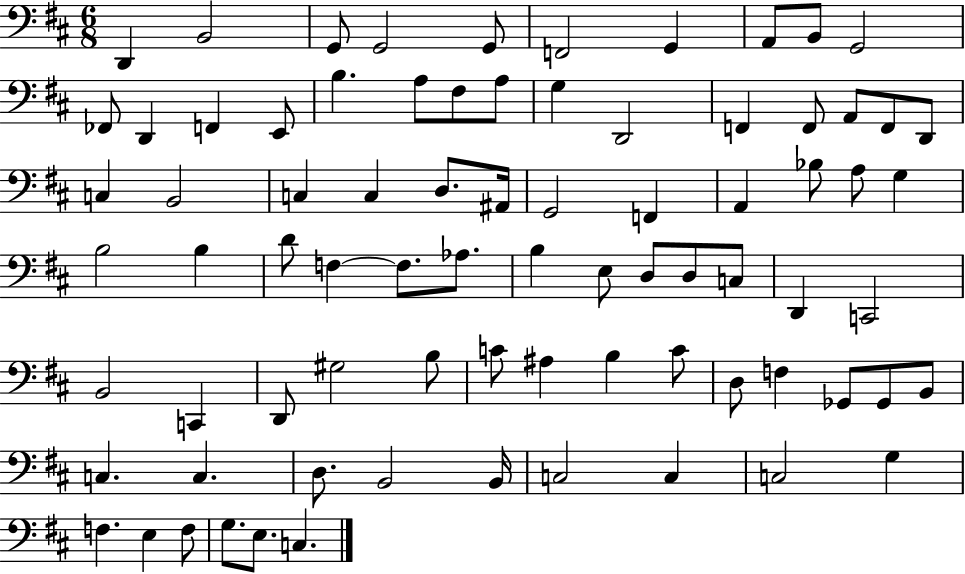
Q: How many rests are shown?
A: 0